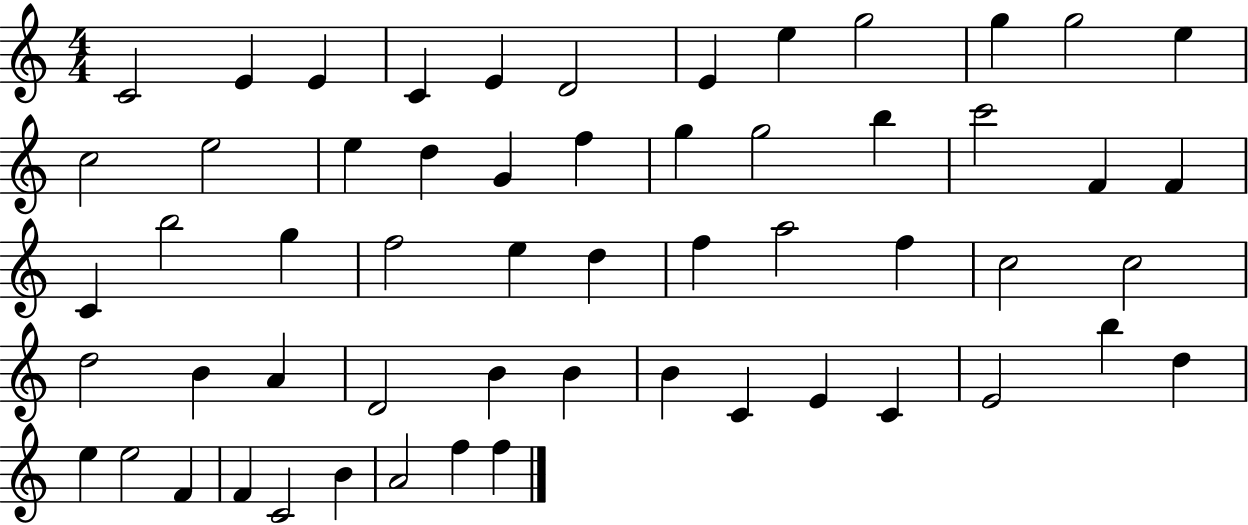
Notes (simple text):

C4/h E4/q E4/q C4/q E4/q D4/h E4/q E5/q G5/h G5/q G5/h E5/q C5/h E5/h E5/q D5/q G4/q F5/q G5/q G5/h B5/q C6/h F4/q F4/q C4/q B5/h G5/q F5/h E5/q D5/q F5/q A5/h F5/q C5/h C5/h D5/h B4/q A4/q D4/h B4/q B4/q B4/q C4/q E4/q C4/q E4/h B5/q D5/q E5/q E5/h F4/q F4/q C4/h B4/q A4/h F5/q F5/q